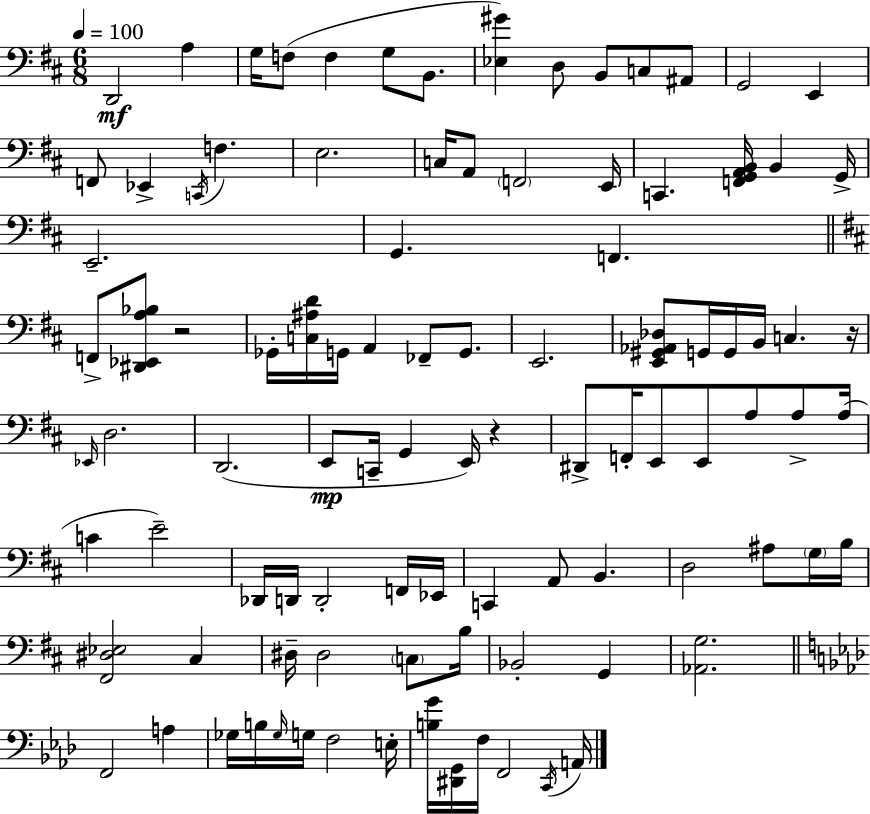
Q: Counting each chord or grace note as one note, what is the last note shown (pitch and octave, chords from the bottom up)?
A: A2